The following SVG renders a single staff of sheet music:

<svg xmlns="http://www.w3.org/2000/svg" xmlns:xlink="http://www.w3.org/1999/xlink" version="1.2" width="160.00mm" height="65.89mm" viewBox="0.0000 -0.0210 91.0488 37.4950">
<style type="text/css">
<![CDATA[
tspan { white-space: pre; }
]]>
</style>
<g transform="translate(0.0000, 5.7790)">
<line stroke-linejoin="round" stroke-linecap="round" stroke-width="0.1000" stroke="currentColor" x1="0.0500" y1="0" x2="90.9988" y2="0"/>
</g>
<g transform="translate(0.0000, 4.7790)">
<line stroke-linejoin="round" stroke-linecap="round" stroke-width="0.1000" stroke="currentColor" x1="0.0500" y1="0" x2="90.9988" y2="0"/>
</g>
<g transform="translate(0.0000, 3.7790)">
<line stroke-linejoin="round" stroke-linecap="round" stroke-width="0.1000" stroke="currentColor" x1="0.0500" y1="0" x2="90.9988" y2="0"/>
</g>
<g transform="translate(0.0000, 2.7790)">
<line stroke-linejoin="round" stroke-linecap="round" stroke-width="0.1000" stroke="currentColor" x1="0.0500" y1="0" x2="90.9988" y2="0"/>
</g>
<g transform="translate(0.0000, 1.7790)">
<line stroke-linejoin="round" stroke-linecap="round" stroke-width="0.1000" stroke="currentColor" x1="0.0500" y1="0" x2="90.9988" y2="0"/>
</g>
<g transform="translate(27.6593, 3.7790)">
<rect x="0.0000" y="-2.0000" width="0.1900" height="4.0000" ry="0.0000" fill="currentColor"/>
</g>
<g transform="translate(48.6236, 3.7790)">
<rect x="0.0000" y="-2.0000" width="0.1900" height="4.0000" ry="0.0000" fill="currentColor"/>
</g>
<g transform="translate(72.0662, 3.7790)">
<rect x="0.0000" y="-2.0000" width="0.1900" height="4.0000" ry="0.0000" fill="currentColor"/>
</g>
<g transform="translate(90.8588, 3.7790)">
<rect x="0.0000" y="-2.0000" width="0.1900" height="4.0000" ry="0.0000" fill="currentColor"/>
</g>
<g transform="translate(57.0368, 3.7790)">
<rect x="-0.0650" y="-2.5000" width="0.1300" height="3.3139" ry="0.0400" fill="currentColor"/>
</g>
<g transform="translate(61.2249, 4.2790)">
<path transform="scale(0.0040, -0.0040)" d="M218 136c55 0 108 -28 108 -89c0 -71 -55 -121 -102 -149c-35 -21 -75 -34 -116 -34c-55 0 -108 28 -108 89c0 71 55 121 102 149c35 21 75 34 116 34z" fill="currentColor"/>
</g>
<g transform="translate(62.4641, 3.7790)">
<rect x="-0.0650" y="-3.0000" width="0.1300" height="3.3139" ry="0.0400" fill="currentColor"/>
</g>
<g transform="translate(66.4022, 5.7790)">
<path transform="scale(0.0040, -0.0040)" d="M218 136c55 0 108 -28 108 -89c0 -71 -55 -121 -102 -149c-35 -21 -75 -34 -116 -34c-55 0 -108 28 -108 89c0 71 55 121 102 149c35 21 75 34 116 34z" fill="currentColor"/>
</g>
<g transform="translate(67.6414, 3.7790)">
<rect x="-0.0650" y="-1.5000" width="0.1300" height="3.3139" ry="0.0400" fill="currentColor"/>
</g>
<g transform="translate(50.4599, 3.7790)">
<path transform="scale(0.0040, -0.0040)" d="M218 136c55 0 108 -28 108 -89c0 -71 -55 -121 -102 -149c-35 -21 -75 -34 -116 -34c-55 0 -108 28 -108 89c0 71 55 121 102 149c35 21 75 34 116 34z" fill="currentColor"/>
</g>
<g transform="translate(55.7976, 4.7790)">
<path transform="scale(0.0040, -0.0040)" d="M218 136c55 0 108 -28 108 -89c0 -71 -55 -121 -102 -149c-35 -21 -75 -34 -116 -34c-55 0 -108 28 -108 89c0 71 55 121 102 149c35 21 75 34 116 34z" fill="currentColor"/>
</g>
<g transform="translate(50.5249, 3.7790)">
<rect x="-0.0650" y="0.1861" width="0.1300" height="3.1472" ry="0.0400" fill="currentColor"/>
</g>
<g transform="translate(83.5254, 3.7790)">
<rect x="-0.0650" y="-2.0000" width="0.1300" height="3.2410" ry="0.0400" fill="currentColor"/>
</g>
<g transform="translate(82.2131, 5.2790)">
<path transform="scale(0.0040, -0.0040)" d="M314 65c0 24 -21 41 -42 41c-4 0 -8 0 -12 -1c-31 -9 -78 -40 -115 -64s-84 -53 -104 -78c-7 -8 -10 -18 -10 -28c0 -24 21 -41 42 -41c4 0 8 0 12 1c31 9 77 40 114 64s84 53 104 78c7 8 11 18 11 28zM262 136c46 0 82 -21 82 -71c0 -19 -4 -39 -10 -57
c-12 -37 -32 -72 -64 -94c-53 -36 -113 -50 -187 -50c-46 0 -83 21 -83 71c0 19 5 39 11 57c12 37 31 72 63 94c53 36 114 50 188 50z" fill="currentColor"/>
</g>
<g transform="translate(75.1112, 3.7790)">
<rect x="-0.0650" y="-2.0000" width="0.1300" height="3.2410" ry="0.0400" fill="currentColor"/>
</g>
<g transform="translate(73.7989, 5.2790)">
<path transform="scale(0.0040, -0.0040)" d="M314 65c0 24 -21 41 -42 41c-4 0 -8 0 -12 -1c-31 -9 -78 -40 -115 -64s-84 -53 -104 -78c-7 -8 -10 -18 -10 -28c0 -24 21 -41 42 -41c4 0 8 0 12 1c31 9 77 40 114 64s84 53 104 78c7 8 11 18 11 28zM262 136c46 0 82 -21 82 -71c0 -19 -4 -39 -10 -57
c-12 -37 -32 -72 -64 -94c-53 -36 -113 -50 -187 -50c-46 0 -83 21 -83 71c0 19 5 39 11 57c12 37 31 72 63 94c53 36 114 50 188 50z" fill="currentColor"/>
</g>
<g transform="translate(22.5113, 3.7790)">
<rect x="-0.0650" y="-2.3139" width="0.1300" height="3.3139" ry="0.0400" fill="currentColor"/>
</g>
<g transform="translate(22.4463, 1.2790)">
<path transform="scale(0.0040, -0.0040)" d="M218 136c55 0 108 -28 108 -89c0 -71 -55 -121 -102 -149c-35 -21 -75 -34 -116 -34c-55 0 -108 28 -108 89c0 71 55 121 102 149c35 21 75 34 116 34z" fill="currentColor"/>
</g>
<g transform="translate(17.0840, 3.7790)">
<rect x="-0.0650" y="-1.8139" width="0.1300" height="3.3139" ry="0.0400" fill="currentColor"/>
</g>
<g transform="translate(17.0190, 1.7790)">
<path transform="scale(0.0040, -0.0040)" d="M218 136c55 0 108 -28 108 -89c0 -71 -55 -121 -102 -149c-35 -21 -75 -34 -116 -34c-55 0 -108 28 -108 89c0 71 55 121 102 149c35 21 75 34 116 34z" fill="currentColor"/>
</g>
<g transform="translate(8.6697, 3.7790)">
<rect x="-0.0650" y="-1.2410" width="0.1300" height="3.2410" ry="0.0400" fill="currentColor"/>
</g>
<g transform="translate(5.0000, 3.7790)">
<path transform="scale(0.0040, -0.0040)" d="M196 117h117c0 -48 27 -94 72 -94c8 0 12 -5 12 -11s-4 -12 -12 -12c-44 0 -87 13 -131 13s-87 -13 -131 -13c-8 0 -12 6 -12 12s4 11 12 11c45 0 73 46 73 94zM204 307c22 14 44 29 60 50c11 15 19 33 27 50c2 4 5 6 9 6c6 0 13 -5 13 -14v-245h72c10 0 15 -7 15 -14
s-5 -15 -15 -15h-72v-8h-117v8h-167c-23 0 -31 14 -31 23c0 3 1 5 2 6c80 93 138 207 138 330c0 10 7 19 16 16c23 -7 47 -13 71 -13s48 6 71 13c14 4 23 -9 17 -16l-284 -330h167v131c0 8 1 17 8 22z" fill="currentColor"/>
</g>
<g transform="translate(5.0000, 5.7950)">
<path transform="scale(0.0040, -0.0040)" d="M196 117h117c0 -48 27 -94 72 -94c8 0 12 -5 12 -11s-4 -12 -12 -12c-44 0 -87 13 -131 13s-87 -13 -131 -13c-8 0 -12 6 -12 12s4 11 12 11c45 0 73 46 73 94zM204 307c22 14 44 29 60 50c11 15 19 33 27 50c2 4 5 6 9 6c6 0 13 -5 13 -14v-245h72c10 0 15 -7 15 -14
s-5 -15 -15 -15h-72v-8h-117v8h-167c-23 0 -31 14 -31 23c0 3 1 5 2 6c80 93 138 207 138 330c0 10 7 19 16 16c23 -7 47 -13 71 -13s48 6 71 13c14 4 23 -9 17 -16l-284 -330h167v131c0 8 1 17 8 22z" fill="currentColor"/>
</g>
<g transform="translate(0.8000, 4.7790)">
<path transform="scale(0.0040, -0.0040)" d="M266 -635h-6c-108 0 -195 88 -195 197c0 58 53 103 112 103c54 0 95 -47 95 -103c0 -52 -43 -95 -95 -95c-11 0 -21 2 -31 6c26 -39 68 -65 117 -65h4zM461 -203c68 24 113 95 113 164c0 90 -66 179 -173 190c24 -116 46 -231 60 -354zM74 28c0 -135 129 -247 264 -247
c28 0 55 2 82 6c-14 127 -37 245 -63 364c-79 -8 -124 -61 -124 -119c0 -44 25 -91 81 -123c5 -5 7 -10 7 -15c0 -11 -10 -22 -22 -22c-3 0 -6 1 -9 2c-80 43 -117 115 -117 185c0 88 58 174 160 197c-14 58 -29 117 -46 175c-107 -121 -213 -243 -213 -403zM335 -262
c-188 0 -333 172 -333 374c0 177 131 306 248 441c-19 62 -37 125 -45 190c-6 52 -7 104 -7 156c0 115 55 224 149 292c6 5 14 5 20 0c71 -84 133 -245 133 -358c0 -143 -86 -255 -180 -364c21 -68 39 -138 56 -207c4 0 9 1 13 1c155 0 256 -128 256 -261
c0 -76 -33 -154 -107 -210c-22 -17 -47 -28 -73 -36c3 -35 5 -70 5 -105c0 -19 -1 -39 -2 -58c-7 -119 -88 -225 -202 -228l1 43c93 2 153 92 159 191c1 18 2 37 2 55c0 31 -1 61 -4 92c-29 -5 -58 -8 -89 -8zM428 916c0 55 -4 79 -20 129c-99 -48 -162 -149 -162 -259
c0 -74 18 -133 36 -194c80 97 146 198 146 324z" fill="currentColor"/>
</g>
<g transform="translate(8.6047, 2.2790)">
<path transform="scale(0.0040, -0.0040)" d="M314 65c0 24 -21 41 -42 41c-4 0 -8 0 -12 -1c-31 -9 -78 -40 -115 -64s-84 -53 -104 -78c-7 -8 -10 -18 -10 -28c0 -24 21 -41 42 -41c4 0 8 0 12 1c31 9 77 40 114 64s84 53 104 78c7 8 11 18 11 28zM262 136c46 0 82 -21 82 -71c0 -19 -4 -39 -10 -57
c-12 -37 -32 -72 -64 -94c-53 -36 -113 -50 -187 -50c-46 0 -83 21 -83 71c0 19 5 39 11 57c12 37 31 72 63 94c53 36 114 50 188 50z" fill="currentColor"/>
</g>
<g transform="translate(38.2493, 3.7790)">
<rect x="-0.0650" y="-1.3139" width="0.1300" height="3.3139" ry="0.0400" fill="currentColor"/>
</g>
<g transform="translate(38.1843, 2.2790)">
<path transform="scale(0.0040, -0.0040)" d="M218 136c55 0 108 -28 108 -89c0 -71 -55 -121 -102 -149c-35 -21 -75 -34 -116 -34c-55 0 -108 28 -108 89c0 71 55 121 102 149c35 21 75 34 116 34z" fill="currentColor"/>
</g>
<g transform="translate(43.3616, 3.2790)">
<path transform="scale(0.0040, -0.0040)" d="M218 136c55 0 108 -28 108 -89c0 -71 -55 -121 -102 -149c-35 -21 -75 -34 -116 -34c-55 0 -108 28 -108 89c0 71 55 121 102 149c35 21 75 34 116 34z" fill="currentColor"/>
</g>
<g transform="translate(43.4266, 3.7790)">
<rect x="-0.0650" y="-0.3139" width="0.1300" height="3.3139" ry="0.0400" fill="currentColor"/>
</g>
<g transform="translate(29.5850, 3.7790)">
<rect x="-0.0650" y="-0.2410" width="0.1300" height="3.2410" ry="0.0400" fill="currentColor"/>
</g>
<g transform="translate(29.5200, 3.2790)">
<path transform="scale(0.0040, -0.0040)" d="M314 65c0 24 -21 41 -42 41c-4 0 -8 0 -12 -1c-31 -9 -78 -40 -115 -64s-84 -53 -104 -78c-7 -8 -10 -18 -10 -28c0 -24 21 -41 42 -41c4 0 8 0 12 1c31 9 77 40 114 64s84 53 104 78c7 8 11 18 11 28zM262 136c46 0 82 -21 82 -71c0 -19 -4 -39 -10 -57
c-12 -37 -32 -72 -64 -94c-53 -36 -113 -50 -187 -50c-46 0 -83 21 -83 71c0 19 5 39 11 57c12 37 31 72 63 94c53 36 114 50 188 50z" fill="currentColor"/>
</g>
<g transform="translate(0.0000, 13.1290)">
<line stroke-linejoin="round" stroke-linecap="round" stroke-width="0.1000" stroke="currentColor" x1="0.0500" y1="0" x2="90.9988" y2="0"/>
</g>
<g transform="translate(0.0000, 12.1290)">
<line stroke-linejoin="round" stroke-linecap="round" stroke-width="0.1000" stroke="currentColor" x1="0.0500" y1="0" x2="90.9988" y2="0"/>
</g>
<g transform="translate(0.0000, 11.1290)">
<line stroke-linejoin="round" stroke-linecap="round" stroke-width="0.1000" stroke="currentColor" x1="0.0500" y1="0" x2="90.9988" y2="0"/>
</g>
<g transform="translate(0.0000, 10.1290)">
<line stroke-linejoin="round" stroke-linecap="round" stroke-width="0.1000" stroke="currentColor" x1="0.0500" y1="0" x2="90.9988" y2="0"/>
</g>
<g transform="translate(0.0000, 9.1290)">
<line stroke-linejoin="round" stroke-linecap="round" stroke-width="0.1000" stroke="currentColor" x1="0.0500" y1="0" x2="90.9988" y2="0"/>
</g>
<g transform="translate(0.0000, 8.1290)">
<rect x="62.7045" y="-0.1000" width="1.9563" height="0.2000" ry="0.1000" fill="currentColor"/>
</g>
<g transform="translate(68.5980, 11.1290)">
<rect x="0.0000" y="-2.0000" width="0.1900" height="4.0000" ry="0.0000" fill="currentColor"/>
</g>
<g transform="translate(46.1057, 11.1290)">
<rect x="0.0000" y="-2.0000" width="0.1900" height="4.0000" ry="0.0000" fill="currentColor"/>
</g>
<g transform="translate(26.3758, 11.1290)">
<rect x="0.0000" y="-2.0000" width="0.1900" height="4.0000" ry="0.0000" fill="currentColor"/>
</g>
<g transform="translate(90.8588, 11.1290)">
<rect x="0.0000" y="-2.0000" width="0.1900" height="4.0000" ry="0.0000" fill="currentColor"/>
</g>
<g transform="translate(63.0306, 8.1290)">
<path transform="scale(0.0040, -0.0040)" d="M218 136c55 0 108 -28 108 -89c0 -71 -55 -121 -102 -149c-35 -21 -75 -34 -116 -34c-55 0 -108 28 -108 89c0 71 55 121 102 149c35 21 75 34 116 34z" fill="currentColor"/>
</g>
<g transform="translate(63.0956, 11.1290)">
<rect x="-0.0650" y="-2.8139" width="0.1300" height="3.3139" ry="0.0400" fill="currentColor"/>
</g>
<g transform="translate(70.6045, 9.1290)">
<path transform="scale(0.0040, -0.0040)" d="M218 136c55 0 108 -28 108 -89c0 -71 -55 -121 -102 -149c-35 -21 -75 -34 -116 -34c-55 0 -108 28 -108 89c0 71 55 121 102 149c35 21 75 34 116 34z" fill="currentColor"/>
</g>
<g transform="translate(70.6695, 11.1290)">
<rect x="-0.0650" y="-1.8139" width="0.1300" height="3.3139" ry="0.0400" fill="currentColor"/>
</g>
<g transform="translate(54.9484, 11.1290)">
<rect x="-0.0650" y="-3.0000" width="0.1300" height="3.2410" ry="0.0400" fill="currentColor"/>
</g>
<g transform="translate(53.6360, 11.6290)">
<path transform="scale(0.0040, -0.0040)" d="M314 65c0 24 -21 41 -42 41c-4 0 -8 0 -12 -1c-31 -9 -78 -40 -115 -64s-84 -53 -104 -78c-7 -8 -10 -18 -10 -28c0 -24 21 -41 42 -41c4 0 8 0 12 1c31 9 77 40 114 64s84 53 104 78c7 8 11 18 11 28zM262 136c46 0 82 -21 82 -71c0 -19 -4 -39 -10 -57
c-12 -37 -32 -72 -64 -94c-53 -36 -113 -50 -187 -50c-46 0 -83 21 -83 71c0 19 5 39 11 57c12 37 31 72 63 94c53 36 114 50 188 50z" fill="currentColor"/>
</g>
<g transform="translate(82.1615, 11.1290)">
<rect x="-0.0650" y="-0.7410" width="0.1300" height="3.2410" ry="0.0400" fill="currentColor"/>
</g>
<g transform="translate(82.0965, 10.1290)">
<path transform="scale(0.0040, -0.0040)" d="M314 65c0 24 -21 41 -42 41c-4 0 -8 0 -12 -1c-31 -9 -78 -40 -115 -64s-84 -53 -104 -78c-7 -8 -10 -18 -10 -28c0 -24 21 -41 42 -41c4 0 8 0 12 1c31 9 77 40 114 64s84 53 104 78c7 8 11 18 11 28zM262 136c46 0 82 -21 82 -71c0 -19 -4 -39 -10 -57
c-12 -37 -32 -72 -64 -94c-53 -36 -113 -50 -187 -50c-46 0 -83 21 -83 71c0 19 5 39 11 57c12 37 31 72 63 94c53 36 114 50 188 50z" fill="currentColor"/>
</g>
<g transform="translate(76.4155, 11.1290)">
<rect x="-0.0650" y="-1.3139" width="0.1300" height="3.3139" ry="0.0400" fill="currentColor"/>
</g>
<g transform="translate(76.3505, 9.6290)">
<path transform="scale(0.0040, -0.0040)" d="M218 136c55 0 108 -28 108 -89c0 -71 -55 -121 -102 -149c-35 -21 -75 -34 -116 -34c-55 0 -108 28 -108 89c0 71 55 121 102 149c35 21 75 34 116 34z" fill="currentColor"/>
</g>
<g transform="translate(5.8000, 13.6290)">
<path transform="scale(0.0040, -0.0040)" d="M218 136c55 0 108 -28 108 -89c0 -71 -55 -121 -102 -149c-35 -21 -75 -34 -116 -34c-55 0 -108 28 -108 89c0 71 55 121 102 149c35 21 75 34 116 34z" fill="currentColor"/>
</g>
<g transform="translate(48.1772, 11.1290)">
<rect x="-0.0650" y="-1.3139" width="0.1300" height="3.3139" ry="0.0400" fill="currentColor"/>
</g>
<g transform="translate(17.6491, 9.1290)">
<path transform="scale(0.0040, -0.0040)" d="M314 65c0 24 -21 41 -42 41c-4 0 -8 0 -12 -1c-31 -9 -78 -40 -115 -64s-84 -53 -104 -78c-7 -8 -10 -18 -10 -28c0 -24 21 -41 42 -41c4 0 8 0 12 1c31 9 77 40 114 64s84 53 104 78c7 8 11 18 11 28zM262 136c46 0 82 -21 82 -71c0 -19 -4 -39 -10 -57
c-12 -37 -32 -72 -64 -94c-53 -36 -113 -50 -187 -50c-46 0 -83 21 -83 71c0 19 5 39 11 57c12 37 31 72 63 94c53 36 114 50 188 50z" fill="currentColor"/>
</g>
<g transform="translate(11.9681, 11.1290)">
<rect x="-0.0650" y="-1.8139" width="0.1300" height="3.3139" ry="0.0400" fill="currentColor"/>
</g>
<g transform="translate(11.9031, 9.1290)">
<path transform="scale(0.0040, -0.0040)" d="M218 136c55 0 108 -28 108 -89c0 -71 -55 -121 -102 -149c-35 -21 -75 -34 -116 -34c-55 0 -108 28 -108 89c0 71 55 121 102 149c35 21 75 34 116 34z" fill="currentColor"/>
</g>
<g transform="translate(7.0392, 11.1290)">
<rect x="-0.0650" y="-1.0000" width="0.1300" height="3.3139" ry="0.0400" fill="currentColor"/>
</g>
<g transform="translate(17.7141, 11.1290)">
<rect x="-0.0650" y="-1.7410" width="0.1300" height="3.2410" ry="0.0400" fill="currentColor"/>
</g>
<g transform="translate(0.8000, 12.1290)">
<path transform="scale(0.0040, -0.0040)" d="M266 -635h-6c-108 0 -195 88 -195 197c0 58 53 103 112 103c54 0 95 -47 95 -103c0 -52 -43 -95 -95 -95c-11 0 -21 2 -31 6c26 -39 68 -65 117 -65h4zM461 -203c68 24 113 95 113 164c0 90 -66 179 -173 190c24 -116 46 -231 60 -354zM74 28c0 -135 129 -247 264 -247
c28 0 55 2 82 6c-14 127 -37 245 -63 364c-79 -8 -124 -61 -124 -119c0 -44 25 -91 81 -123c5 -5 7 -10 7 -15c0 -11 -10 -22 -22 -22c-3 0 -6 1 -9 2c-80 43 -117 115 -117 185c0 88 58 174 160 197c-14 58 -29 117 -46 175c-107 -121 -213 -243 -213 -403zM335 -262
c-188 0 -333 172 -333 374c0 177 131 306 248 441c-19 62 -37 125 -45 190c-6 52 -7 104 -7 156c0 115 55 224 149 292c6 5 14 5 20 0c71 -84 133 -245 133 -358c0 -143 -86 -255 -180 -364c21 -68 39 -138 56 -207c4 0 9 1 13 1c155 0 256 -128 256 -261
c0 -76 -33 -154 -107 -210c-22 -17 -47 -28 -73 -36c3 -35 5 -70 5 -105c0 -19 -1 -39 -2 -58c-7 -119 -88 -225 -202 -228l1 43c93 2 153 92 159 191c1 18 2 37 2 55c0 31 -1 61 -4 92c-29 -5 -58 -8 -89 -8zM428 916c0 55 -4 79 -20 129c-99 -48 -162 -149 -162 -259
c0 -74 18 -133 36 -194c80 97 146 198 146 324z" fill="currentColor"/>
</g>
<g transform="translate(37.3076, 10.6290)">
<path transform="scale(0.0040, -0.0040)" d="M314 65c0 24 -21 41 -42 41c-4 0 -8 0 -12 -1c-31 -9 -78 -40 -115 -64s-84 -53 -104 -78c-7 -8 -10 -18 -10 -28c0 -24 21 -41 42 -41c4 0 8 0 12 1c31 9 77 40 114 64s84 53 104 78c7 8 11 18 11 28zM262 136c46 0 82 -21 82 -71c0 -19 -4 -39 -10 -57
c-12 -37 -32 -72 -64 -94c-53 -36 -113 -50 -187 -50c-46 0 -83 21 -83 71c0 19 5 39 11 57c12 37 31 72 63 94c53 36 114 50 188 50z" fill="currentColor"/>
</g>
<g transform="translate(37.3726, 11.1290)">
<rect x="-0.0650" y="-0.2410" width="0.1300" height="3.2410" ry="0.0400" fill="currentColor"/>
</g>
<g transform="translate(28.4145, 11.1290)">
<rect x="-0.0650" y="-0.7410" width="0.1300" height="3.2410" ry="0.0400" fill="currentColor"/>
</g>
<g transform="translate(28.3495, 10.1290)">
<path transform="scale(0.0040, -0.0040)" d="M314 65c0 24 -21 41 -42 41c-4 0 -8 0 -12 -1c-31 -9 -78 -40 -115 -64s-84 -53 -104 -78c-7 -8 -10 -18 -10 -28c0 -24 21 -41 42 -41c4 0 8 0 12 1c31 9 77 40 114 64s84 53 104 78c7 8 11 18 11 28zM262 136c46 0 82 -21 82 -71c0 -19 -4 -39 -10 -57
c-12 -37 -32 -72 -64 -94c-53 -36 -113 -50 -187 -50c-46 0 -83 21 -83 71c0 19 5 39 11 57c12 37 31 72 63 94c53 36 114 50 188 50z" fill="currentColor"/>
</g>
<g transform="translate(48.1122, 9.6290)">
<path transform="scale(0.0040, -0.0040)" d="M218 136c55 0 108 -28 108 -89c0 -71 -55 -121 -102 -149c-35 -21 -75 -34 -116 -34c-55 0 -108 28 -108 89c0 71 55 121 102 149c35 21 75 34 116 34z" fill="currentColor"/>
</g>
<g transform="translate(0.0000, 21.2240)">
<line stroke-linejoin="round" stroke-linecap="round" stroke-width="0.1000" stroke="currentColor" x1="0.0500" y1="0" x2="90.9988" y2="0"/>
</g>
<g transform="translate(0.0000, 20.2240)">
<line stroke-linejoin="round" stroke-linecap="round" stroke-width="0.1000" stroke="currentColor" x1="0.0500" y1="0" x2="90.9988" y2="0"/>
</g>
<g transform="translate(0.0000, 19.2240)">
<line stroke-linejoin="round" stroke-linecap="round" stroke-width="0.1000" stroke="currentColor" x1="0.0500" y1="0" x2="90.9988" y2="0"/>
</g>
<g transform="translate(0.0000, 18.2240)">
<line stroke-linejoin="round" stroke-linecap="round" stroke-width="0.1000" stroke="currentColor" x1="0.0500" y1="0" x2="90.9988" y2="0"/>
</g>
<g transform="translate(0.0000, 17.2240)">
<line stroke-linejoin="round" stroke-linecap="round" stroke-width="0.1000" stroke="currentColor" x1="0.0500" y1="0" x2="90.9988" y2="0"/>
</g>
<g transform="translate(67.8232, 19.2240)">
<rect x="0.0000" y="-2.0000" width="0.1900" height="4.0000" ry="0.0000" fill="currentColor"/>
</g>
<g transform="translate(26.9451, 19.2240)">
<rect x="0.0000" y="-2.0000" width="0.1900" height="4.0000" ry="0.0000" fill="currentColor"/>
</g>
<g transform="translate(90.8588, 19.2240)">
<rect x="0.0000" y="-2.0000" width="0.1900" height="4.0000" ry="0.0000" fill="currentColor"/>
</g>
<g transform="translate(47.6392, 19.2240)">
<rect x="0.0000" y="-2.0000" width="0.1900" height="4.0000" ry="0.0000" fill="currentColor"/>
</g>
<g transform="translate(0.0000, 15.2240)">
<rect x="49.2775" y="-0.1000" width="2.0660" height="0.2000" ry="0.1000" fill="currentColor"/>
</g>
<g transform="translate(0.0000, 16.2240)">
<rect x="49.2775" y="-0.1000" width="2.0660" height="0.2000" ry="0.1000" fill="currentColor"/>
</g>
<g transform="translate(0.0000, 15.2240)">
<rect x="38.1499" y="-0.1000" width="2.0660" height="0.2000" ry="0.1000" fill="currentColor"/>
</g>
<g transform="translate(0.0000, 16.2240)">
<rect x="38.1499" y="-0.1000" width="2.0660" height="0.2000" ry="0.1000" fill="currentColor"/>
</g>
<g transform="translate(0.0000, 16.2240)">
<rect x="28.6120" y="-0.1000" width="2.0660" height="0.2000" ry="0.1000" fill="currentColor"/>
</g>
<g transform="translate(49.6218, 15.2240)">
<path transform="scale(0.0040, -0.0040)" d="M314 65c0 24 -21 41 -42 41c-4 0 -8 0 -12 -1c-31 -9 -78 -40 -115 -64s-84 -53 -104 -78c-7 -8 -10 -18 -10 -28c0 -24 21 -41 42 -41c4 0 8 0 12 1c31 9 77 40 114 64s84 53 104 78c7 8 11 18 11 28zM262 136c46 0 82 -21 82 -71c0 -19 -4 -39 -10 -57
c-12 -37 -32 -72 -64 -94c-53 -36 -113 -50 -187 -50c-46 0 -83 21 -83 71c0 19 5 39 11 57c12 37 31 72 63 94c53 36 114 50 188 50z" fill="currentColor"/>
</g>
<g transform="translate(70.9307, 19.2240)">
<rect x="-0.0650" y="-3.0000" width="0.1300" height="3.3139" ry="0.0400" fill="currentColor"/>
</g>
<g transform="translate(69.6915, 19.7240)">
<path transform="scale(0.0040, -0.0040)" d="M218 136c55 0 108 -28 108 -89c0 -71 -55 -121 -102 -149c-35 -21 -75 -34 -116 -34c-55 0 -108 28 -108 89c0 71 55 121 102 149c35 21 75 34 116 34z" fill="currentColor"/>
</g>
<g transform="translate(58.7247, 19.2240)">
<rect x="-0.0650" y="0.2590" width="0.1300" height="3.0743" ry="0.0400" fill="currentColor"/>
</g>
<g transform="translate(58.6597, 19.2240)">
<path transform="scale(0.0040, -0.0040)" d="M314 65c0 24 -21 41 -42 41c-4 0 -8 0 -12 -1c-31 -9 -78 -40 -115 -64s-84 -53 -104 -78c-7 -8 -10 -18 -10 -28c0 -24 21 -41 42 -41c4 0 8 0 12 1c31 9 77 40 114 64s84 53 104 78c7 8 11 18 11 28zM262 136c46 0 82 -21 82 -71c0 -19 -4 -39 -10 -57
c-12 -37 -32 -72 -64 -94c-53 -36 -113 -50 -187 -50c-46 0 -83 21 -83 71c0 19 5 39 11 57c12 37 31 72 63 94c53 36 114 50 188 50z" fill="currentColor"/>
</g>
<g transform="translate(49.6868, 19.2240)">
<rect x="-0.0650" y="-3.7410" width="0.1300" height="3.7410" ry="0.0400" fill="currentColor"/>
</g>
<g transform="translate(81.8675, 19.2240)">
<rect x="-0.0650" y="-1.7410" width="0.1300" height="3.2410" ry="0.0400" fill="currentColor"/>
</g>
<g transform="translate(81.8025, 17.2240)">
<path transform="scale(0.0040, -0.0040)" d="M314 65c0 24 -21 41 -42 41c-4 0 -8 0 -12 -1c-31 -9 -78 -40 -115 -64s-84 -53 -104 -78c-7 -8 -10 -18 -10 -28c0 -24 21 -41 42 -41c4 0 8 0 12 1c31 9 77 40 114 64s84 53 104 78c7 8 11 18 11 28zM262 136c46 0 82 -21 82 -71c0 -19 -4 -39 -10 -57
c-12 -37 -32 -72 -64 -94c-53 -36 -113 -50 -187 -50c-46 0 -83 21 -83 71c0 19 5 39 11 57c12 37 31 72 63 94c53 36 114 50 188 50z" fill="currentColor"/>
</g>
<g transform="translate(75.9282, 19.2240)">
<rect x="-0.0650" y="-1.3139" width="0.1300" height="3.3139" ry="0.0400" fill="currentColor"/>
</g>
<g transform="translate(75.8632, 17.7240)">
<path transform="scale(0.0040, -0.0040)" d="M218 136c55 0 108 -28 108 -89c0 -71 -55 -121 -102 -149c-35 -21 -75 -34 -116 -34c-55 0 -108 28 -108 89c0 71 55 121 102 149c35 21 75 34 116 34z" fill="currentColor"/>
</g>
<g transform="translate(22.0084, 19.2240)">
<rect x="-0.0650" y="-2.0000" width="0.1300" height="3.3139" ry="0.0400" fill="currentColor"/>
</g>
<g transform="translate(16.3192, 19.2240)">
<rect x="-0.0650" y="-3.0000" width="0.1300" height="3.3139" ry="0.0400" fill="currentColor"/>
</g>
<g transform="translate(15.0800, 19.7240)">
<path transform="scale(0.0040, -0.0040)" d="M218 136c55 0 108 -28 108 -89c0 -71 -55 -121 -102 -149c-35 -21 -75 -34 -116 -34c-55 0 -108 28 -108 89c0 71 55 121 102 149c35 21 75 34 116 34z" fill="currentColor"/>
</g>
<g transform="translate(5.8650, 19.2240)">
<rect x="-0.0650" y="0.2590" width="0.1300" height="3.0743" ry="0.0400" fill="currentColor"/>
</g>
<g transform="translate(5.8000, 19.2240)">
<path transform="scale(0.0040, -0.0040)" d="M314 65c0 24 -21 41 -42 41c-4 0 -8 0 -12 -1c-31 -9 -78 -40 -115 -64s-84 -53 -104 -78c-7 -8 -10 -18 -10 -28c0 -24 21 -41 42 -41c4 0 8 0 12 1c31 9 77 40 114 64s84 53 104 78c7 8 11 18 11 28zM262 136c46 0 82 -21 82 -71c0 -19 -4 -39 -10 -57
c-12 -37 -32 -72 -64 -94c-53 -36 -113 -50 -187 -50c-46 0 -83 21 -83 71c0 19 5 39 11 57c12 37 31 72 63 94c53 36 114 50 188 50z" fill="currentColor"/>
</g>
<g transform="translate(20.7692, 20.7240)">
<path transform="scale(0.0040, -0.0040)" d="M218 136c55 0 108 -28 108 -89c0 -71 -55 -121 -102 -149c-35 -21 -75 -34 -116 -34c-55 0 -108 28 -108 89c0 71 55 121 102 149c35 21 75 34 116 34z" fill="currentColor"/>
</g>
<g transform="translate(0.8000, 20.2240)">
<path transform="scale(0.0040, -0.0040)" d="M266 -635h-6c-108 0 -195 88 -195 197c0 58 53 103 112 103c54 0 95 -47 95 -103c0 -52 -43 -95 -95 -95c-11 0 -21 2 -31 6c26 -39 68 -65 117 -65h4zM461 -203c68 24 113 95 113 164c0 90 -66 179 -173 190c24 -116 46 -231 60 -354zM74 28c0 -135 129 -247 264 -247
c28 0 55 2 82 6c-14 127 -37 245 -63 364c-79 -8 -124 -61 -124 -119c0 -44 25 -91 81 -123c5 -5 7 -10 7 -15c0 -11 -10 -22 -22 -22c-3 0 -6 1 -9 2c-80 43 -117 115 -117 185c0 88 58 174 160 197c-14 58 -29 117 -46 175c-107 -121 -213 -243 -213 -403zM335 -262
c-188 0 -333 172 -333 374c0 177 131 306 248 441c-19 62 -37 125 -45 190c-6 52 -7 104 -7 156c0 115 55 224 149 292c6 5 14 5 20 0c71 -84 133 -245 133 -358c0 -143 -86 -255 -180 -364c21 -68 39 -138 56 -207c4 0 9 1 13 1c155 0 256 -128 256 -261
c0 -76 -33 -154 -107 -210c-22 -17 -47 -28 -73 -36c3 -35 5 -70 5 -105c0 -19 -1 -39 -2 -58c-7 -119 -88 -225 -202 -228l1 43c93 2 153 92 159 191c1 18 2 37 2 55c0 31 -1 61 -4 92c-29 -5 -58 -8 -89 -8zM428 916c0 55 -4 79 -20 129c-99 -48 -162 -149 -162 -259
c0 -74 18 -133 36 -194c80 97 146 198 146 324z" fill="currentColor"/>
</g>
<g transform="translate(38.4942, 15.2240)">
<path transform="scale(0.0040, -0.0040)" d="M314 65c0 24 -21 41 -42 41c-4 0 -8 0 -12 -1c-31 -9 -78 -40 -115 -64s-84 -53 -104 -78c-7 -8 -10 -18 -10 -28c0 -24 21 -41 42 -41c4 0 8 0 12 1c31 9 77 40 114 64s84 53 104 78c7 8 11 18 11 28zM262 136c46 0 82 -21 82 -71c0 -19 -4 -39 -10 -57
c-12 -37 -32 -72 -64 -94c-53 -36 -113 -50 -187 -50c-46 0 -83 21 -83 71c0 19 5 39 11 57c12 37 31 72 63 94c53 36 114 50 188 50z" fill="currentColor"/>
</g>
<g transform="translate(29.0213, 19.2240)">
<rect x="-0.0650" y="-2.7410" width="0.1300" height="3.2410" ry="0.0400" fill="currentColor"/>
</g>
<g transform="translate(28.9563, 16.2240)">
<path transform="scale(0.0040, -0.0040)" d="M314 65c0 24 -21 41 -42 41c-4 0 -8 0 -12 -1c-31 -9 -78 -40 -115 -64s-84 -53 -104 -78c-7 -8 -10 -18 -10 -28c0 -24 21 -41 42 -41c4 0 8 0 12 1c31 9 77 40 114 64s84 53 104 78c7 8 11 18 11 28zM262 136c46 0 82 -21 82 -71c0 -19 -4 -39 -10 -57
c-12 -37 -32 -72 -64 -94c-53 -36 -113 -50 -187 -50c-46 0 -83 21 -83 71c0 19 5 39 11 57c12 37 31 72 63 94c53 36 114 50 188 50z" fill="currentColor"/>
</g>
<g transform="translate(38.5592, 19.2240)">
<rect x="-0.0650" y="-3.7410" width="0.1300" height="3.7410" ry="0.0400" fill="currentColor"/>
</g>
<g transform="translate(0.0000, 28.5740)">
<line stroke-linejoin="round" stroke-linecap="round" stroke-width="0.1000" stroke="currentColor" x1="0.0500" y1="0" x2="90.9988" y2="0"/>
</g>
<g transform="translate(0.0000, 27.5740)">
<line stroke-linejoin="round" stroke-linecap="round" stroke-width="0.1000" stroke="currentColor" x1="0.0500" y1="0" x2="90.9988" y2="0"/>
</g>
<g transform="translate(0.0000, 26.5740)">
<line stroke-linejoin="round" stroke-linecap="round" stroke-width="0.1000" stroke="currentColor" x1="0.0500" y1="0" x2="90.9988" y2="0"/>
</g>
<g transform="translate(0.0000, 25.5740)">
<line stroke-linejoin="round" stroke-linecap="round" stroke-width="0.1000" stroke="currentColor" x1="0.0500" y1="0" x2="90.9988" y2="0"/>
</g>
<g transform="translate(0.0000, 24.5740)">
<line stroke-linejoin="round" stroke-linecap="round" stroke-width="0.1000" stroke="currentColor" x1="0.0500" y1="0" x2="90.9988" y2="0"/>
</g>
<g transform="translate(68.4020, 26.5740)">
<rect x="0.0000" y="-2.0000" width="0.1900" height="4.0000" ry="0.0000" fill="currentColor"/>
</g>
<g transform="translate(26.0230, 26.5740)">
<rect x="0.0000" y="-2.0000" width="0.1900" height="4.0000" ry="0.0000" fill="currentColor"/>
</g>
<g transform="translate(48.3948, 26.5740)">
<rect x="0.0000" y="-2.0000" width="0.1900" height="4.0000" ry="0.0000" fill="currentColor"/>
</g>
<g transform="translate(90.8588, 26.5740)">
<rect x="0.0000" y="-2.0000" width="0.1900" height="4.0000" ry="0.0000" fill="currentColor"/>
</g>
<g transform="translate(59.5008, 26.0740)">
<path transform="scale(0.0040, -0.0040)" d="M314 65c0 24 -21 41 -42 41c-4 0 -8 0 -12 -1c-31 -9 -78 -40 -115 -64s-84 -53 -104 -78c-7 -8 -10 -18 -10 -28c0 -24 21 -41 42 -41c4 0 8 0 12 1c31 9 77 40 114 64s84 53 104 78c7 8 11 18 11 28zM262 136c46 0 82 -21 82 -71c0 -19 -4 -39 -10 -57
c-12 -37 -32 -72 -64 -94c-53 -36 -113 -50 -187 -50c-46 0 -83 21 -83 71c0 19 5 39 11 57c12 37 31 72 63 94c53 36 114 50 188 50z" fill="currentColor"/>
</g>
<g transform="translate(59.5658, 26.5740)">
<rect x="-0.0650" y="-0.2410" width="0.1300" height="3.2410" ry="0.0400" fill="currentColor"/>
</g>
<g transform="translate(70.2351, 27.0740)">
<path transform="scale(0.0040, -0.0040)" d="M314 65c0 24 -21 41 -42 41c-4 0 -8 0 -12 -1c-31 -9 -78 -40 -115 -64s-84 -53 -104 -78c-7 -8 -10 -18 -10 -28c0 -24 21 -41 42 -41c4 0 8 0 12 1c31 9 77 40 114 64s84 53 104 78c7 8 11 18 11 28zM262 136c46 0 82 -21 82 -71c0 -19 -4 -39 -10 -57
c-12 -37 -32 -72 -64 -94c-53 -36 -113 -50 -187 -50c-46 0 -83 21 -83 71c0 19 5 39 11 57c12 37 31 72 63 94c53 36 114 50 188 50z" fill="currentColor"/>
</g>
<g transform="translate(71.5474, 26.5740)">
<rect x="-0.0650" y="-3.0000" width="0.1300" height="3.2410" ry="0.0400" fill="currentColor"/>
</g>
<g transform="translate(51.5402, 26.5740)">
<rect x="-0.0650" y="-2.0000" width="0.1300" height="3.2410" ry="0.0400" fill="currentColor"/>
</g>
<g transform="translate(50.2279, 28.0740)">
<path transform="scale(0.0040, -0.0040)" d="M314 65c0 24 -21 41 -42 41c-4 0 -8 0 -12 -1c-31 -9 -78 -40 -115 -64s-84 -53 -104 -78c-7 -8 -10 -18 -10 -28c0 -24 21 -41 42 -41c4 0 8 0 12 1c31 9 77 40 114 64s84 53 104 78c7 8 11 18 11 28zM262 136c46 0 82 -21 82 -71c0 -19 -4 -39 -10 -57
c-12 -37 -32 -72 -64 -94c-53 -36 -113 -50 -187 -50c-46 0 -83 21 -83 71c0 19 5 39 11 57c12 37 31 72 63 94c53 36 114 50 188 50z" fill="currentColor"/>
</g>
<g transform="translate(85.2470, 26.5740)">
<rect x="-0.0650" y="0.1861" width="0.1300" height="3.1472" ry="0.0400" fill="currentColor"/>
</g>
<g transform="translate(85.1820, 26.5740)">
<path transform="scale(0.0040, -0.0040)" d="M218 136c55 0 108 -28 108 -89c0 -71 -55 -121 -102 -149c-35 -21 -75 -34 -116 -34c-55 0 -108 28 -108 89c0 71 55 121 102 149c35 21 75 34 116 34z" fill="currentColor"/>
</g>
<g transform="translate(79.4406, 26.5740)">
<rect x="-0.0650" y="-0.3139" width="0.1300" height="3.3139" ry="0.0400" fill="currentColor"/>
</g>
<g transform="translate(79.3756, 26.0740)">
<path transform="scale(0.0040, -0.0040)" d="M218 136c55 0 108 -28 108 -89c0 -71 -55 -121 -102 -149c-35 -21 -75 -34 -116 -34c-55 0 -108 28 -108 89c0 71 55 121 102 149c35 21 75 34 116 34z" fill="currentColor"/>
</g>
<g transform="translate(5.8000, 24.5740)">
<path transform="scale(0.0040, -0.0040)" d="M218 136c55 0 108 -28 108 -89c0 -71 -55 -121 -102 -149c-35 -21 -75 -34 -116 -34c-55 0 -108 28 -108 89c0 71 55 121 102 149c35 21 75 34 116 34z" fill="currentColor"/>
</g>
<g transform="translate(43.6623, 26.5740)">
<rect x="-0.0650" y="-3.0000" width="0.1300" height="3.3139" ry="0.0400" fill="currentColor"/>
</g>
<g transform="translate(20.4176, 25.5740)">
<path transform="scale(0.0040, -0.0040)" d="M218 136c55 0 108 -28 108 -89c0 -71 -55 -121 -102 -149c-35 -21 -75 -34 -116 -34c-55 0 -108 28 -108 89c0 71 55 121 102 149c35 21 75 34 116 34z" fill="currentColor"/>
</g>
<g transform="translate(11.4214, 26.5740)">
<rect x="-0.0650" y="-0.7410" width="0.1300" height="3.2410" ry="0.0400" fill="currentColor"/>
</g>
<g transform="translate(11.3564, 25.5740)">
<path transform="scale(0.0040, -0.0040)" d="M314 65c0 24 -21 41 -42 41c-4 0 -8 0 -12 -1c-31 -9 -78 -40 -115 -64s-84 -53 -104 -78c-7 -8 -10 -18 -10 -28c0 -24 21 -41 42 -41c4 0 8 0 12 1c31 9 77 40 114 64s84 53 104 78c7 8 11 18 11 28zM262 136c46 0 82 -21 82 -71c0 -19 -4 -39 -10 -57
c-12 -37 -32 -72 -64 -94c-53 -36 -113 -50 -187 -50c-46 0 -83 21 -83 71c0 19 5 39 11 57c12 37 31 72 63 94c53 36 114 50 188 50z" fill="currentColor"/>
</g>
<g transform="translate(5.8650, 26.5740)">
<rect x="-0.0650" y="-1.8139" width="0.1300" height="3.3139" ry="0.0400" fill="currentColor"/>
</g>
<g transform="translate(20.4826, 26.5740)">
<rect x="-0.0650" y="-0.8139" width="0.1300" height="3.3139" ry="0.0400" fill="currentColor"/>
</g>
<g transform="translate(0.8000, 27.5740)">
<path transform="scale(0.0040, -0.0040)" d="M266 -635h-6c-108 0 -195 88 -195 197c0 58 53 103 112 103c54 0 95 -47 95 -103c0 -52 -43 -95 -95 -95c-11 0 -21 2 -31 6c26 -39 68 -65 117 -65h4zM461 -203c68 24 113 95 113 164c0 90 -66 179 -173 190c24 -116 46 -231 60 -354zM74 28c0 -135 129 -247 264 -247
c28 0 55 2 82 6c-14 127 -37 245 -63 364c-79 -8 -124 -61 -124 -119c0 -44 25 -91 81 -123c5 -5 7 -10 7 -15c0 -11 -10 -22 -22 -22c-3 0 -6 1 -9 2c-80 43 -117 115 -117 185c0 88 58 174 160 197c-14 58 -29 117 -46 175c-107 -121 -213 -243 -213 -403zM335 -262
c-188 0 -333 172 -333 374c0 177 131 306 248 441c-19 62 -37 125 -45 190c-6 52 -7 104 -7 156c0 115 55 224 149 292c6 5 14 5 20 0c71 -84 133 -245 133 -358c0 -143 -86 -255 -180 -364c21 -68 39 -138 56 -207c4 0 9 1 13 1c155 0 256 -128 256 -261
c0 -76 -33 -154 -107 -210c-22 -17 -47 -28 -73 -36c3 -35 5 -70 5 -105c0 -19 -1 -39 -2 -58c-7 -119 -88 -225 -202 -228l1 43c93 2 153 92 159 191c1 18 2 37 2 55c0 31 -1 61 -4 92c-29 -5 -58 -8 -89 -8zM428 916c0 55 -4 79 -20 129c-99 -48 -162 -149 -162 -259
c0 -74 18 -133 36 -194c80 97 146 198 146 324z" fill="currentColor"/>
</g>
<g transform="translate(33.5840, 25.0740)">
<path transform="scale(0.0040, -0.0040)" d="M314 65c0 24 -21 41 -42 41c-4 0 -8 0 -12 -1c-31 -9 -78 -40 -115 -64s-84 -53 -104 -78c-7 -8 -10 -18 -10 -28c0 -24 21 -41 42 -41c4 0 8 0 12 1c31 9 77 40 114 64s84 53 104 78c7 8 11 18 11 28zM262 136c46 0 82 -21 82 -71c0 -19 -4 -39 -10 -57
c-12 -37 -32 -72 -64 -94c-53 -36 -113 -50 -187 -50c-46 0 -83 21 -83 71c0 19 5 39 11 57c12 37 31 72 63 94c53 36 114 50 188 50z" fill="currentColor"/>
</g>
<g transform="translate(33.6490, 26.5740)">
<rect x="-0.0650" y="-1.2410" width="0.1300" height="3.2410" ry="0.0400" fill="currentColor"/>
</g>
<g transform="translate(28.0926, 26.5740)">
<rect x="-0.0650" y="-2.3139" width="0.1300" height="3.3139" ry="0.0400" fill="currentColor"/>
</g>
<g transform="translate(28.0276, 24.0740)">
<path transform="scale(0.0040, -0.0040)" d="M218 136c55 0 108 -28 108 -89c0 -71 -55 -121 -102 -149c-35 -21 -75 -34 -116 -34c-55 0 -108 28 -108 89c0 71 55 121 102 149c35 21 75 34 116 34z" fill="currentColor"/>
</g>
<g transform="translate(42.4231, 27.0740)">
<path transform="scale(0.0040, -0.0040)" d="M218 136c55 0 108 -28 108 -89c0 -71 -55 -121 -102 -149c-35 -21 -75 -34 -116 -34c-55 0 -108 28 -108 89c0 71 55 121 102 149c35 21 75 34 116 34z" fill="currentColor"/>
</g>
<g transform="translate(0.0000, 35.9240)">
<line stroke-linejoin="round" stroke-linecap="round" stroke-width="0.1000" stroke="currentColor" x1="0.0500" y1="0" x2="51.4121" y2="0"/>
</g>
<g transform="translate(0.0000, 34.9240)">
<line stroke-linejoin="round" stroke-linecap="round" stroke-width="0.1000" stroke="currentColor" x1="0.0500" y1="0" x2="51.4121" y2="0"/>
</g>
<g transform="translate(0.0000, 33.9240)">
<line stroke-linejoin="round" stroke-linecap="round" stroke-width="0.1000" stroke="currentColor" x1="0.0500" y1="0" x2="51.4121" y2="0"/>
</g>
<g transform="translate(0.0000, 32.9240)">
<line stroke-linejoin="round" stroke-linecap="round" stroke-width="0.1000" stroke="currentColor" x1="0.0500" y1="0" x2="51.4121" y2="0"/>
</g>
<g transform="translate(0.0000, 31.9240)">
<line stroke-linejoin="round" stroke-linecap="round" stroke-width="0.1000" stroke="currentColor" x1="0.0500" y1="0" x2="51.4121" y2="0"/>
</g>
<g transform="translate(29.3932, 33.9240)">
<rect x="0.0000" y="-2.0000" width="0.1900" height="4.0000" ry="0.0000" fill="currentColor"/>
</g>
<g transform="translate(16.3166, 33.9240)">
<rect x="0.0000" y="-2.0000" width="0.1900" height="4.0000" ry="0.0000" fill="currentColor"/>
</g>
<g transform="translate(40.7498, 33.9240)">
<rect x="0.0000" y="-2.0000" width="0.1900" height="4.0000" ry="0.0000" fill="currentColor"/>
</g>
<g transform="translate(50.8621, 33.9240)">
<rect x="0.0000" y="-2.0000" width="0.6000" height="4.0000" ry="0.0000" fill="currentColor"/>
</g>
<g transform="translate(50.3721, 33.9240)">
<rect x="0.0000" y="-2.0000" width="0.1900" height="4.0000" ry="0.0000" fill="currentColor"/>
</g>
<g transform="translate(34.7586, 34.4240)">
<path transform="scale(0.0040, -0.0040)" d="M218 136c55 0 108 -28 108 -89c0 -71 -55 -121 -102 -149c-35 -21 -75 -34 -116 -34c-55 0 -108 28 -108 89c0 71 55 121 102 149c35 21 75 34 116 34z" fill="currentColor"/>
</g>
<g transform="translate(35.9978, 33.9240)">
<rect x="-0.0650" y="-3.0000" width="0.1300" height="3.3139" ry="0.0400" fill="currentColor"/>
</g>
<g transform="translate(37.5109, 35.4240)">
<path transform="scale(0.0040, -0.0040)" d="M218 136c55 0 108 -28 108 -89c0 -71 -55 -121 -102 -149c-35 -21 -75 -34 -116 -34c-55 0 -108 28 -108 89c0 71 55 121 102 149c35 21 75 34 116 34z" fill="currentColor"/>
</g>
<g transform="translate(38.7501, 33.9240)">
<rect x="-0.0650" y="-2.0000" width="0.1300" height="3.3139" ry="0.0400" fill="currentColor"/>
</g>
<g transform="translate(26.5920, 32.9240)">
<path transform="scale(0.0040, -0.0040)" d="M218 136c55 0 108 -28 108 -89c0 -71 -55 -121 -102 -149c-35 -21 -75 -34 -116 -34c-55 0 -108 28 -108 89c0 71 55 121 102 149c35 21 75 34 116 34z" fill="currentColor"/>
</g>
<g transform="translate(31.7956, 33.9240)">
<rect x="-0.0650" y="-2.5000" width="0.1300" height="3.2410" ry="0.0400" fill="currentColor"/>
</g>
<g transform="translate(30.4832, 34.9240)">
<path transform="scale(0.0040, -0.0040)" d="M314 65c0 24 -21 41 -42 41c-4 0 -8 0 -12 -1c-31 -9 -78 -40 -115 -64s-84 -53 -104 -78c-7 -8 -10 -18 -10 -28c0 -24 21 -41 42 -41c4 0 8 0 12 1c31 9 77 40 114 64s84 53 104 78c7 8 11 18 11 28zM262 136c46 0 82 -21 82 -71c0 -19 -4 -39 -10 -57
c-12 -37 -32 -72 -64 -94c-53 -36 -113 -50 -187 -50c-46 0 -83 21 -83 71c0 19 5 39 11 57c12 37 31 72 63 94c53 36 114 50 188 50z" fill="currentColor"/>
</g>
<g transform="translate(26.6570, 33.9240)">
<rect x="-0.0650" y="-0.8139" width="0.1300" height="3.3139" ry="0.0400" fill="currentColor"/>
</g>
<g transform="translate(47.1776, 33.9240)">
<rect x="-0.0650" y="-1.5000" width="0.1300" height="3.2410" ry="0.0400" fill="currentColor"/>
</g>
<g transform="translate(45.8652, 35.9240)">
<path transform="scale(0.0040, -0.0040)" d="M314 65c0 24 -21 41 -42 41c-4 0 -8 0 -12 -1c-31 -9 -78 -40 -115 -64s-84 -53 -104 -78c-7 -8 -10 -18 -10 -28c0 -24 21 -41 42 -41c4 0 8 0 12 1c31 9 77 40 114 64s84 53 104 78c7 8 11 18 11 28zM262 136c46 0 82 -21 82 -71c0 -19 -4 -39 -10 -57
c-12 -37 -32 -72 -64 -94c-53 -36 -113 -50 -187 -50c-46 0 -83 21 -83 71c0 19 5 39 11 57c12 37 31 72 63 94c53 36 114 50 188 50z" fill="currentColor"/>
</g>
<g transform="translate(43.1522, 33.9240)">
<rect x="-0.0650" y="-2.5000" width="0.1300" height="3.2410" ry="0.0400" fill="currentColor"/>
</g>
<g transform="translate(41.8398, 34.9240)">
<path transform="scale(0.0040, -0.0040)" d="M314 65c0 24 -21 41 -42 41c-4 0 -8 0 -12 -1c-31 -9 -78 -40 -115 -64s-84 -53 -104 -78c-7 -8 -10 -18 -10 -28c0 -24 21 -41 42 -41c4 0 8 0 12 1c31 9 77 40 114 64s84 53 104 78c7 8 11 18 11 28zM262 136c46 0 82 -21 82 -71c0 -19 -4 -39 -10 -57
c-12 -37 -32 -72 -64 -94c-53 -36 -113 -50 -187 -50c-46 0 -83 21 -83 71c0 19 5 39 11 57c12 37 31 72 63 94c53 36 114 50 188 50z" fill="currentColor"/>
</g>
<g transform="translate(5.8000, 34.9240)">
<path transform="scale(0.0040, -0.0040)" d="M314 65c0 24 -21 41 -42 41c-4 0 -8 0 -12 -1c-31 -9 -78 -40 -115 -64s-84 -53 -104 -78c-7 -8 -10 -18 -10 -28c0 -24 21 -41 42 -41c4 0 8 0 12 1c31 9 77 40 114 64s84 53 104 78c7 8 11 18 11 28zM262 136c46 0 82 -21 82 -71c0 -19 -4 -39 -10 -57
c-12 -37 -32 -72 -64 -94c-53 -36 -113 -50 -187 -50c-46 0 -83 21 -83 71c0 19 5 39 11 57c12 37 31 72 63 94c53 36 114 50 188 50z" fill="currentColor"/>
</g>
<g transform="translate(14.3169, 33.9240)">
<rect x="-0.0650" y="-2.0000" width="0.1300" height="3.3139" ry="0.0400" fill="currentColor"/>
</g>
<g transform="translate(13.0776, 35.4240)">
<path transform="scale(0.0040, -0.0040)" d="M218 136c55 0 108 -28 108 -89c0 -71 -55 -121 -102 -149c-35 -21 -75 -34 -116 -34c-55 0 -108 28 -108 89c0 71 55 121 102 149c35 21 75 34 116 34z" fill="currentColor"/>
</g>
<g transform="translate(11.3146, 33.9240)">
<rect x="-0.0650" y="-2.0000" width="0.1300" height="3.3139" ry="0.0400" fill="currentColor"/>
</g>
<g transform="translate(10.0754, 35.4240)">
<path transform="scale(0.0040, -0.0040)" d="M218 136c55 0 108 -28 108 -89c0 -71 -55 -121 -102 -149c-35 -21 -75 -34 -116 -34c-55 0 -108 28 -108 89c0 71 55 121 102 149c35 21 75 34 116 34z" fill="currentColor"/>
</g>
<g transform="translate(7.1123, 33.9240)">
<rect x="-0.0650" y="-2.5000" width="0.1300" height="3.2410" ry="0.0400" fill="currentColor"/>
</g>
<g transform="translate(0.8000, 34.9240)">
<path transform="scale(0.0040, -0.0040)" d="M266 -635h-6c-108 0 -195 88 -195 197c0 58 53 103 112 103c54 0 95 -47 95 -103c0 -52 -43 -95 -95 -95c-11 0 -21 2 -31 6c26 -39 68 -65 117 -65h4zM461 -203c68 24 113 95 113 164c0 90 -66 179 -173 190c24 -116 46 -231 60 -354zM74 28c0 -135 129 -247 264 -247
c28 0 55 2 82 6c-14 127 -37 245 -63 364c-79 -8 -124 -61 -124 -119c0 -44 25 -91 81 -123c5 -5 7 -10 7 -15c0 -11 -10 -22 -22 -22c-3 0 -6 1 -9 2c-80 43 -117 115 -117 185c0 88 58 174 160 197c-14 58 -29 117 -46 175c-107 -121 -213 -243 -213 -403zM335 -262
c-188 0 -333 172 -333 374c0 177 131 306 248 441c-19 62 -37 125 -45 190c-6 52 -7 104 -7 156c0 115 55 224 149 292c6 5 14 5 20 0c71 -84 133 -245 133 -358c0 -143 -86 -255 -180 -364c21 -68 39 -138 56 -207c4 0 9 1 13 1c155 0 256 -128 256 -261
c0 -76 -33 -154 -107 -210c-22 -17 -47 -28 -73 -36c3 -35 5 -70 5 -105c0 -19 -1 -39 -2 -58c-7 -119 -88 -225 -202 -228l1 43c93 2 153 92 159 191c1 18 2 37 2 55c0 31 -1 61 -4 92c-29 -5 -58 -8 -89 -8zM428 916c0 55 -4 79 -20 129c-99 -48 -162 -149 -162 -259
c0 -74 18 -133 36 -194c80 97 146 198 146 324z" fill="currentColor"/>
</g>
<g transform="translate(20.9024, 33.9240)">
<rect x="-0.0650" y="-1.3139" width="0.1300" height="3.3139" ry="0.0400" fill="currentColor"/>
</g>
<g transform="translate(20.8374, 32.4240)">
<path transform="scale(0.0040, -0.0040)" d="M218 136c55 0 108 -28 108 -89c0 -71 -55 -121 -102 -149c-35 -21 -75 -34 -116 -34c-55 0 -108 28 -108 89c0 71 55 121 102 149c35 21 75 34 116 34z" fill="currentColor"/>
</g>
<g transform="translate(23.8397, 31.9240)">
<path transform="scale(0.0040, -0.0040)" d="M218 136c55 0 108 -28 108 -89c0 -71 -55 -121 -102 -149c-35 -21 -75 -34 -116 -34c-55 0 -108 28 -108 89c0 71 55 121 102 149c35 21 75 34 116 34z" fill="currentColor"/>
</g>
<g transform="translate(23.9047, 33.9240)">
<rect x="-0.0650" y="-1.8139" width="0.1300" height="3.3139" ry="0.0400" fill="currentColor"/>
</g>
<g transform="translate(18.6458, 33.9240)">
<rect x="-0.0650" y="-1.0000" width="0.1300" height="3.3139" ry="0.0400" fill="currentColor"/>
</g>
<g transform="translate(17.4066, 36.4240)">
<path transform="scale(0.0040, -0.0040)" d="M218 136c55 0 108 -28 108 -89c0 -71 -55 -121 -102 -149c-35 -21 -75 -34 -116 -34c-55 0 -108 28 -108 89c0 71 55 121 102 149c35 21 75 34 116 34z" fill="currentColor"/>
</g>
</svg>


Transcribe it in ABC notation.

X:1
T:
M:4/4
L:1/8
K:C
e4 f2 g2 | c4 e2 c2 | B2 G2 A2 E2 | F4 F4 |
D2 f2 f4 | d4 c4 | e2 A4 a2 | f2 e2 d4 |
B4 A2 F2 | a4 c'4 | c'4 B4 | A2 e2 f4 |
f2 d4 d2 | g2 e4 A2 | F4 c4 | A4 c2 B2 |
G4 F2 F2 | D2 e2 f2 d2 | G4 A2 F2 | G4 E4 |]